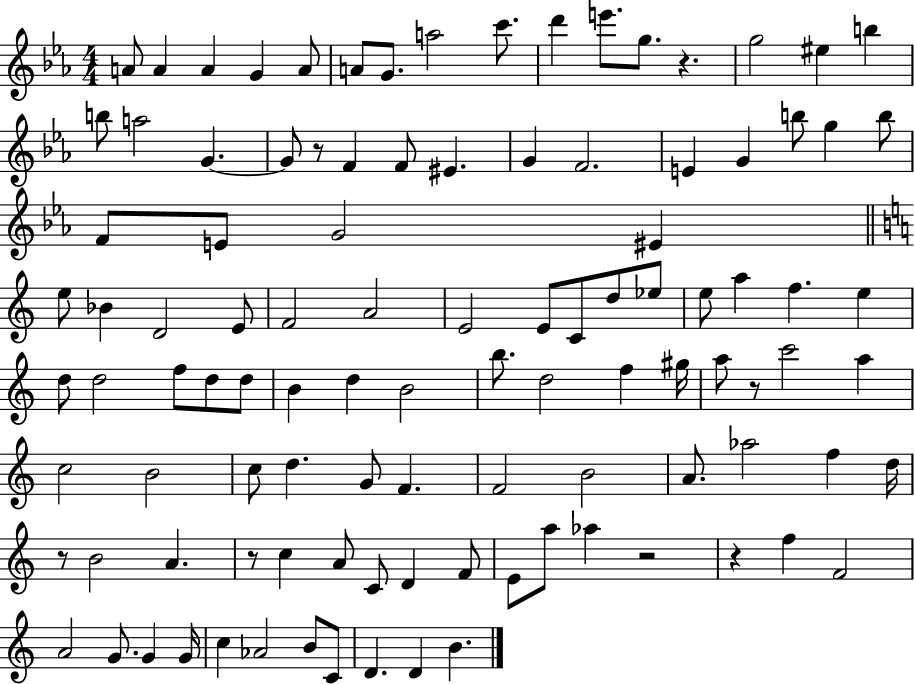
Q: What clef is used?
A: treble